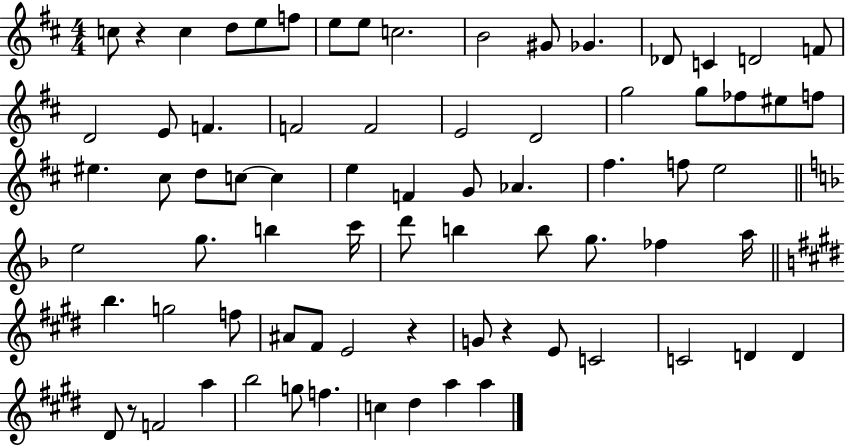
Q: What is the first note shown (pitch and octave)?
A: C5